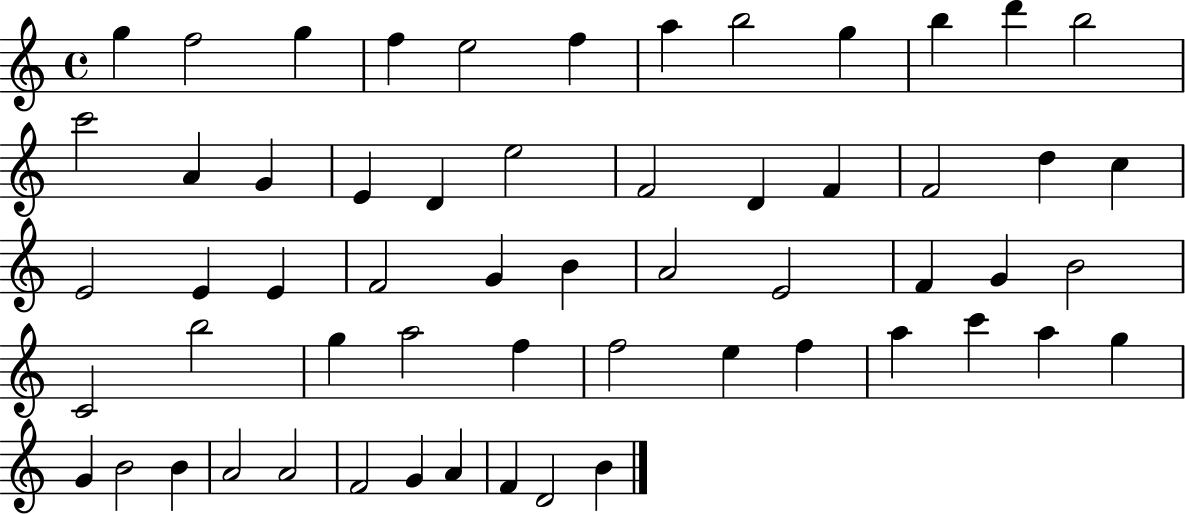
{
  \clef treble
  \time 4/4
  \defaultTimeSignature
  \key c \major
  g''4 f''2 g''4 | f''4 e''2 f''4 | a''4 b''2 g''4 | b''4 d'''4 b''2 | \break c'''2 a'4 g'4 | e'4 d'4 e''2 | f'2 d'4 f'4 | f'2 d''4 c''4 | \break e'2 e'4 e'4 | f'2 g'4 b'4 | a'2 e'2 | f'4 g'4 b'2 | \break c'2 b''2 | g''4 a''2 f''4 | f''2 e''4 f''4 | a''4 c'''4 a''4 g''4 | \break g'4 b'2 b'4 | a'2 a'2 | f'2 g'4 a'4 | f'4 d'2 b'4 | \break \bar "|."
}